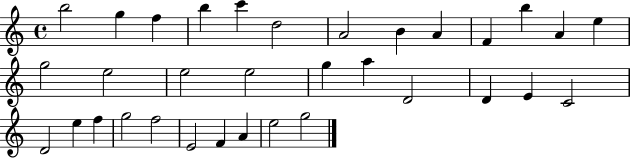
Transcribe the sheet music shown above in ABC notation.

X:1
T:
M:C
L:1/8
K:C
b4 g2 f2 | b2 c'2 d4 | A4 B2 A2 | F2 b2 A2 e2 |
g4 e4 | e4 e4 | g2 a2 D4 | D2 E2 C4 |
D4 e2 f2 | g4 f4 | E4 F2 A2 | e4 g4 |]